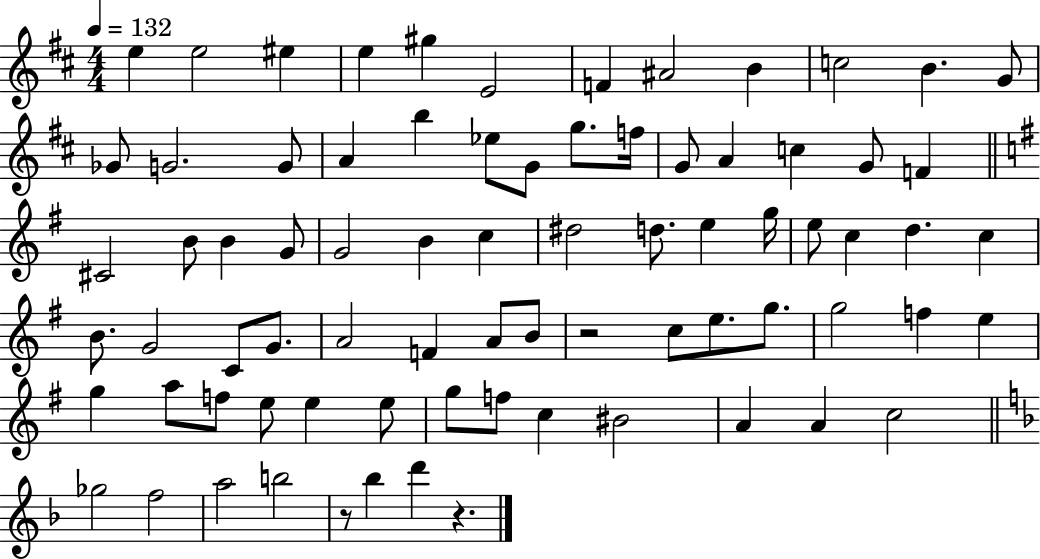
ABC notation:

X:1
T:
M:4/4
L:1/8
Q:1/4=132
K:D
e2 e4 ^e2 | e2 ^g2 E4 | =F2 ^A4 B2 | =c4 B3 G |
_G =G6 =G | A2 b2 _e G g3/2 =f/2 | G A2 =c2 G =F2 ||
K:Em
^C4 B B2 G | G4 B2 c2 | ^d4 =d3/2 e2 g/2 | e c2 d3 c2 |
B3/2 G4 C G3/2 | A4 =F2 A B | z4 c e3/2 g3/2 | g4 =f2 e2 |
g2 a =f e e2 e | g =f c2 ^B4 | A2 A2 c4 ||
K:Dm
_g4 f4 | a4 =b4 | z b2 d'2 z3 |]